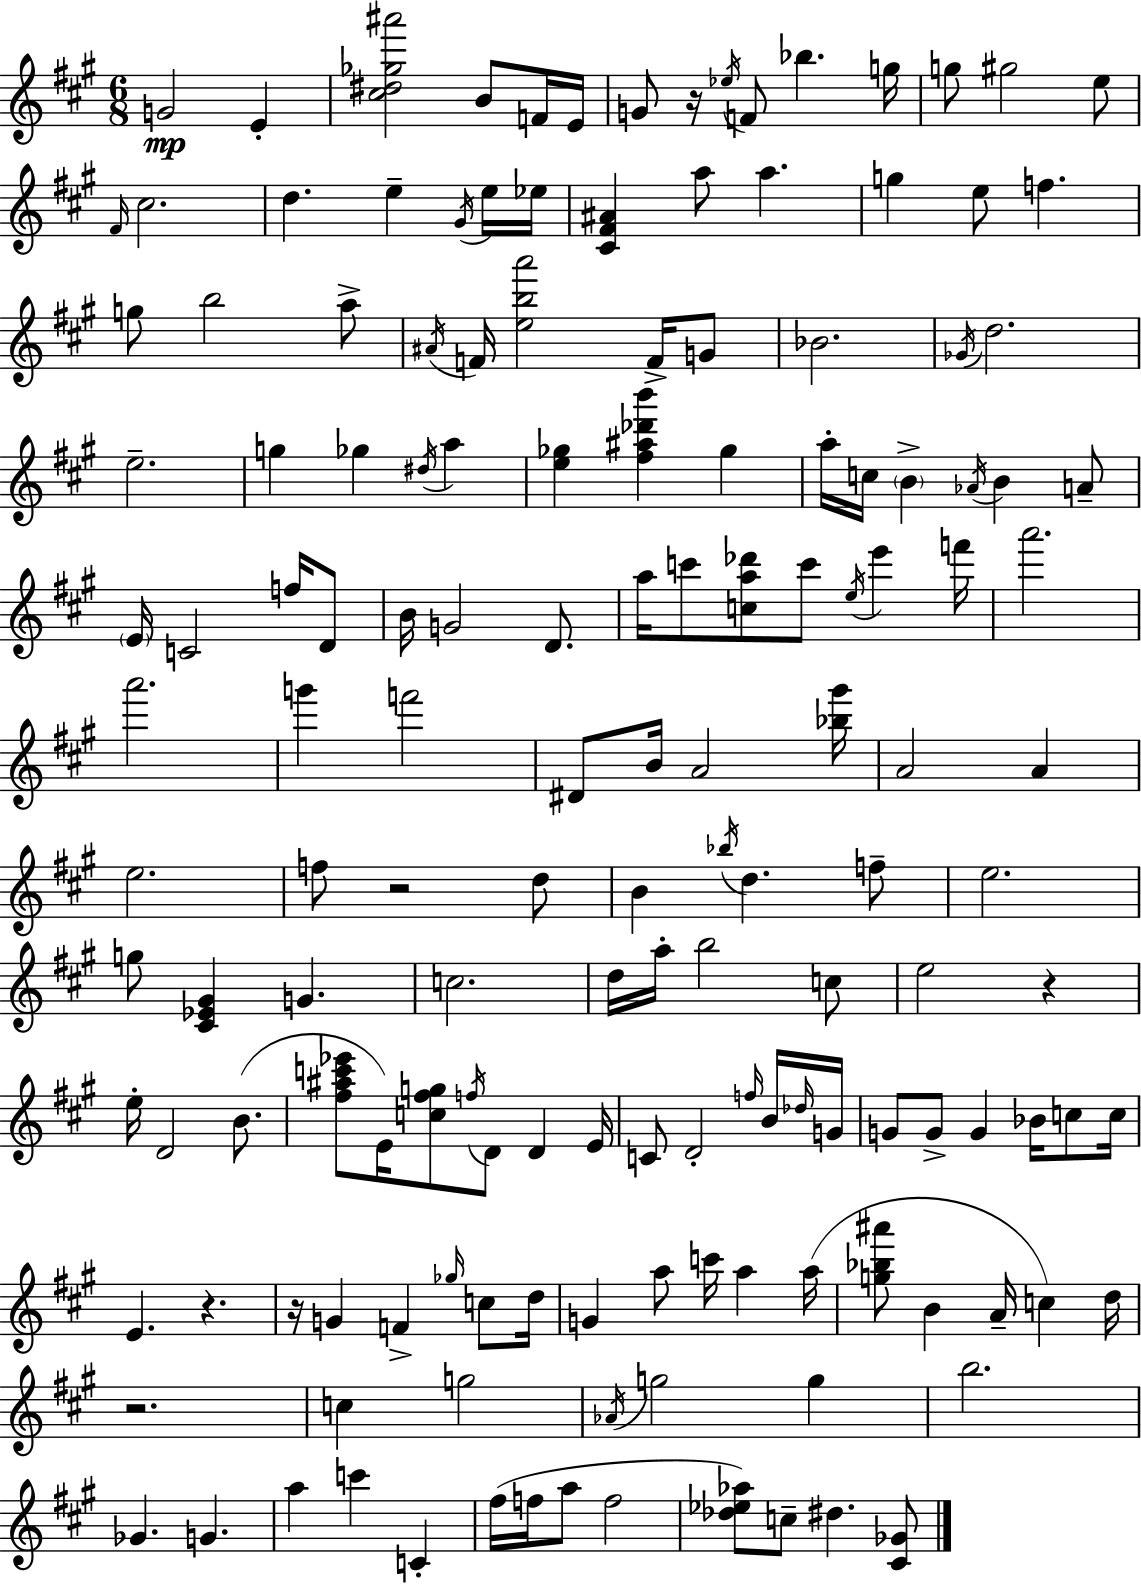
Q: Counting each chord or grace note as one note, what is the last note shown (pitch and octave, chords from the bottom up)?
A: [C#4,Gb4]